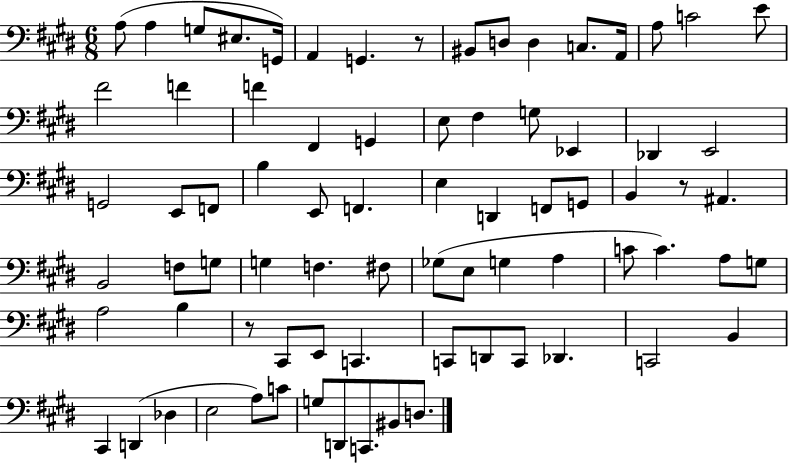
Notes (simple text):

A3/e A3/q G3/e E#3/e. G2/s A2/q G2/q. R/e B#2/e D3/e D3/q C3/e. A2/s A3/e C4/h E4/e F#4/h F4/q F4/q F#2/q G2/q E3/e F#3/q G3/e Eb2/q Db2/q E2/h G2/h E2/e F2/e B3/q E2/e F2/q. E3/q D2/q F2/e G2/e B2/q R/e A#2/q. B2/h F3/e G3/e G3/q F3/q. F#3/e Gb3/e E3/e G3/q A3/q C4/e C4/q. A3/e G3/e A3/h B3/q R/e C#2/e E2/e C2/q. C2/e D2/e C2/e Db2/q. C2/h B2/q C#2/q D2/q Db3/q E3/h A3/e C4/e G3/e D2/e C2/e. B#2/e D3/e.